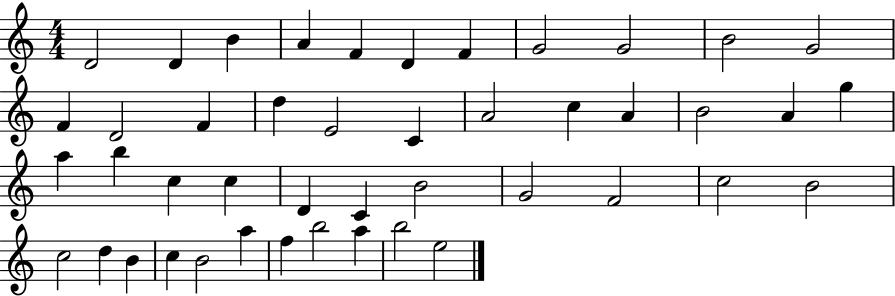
{
  \clef treble
  \numericTimeSignature
  \time 4/4
  \key c \major
  d'2 d'4 b'4 | a'4 f'4 d'4 f'4 | g'2 g'2 | b'2 g'2 | \break f'4 d'2 f'4 | d''4 e'2 c'4 | a'2 c''4 a'4 | b'2 a'4 g''4 | \break a''4 b''4 c''4 c''4 | d'4 c'4 b'2 | g'2 f'2 | c''2 b'2 | \break c''2 d''4 b'4 | c''4 b'2 a''4 | f''4 b''2 a''4 | b''2 e''2 | \break \bar "|."
}